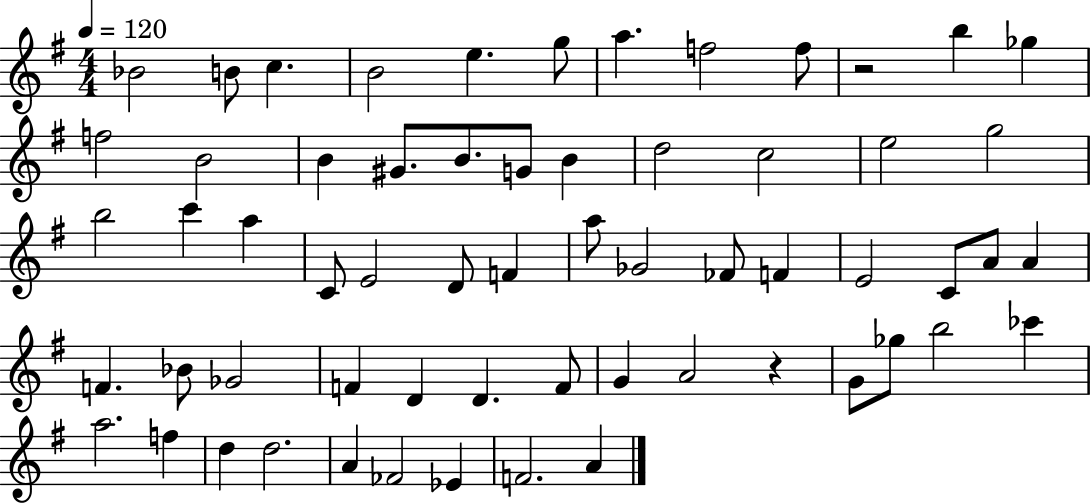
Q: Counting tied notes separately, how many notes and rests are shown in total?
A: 61